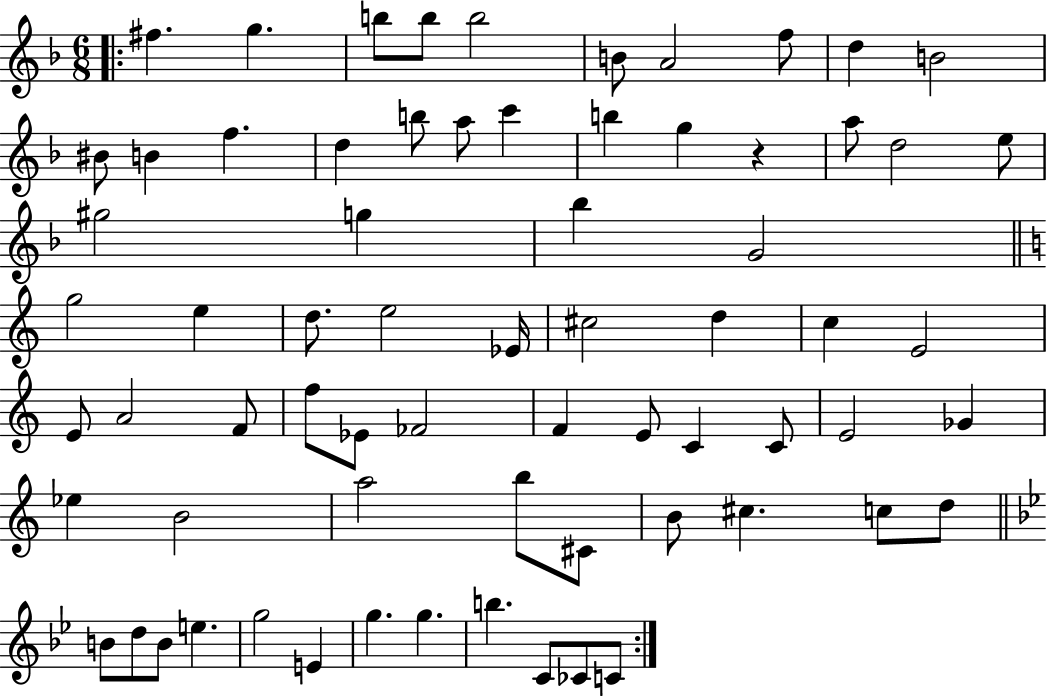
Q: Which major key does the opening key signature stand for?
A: F major